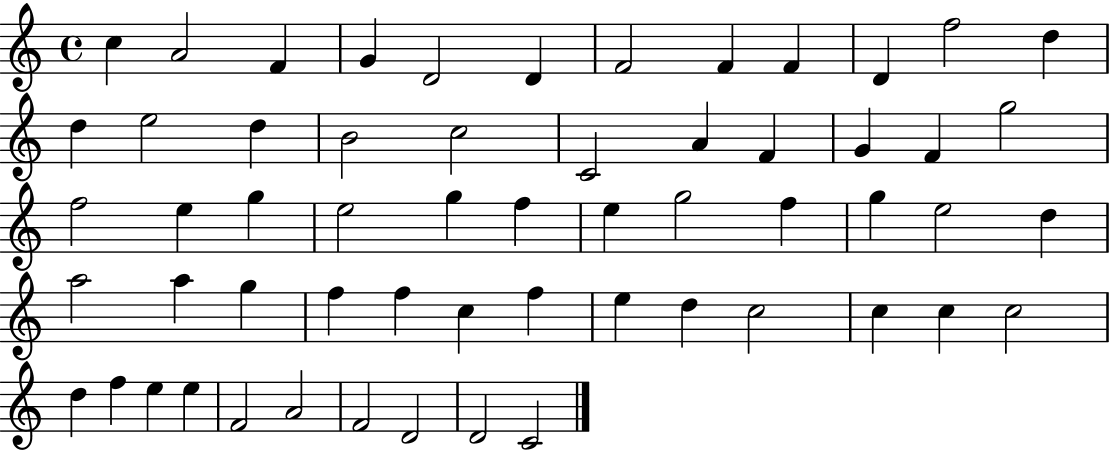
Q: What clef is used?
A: treble